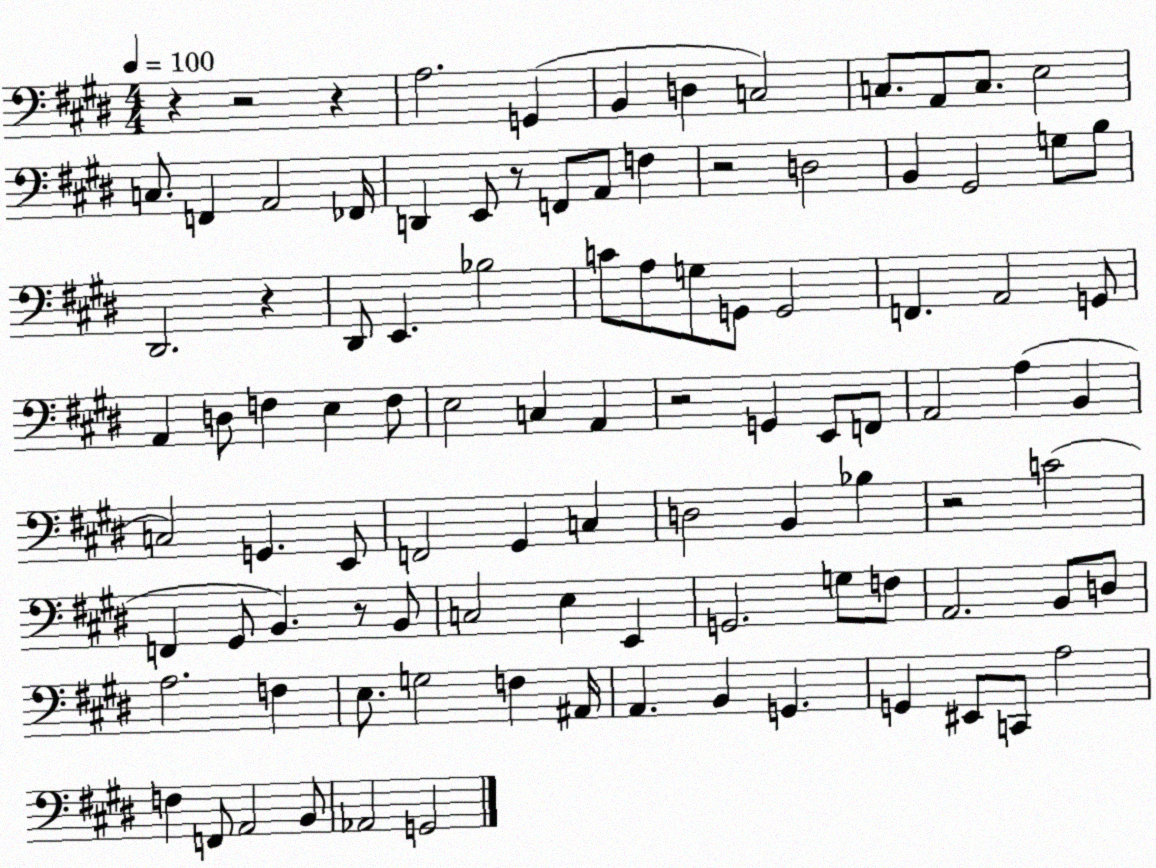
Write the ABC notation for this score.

X:1
T:
M:4/4
L:1/8
Q:1/4=100
K:E clef=bass
z2 z4 z2 | A,6 (=G,,2 | B,,2 =D,2 =C,4) | =C,3/2 A,, =C,3/2 E,4 |
=C,3/2 =F,,2 A,,4 _F,,/2 | =D,,2 E,, z =F,, A,, =F,2 | z4 =D,4 | B,,2 G,,4 =G, B, |
D,,6 z2 | D,, E,,3 _B,4 | =C A, =G, =G,, =G,,4 | =F,,3 A,,4 =G,, |
A,,2 =D, =F,2 E,2 =F, | E,4 =C,2 A,,2 | z4 =G,,2 E,, =F,, | A,,4 (A,2 B,,2 |
=C,4) =G,,3 E,, | =F,,4 G,,2 =C,2 | =D,4 B,,2 _B,2 | z4 (=C4 |
=F,,2 G,, B,,3) z B,, | =C,4 E,2 E,,2 | =G,,6 =G, =F, | A,,6 B,, =D, |
A,6 =F,2 | E,3/2 =G,4 =F,2 ^A,,/2 | A,,3 B,,2 =G,,3 | =G,,2 ^E,, =C,, A,4 |
=F,2 =F,, A,,4 B,, | _A,,4 =G,,4 |]